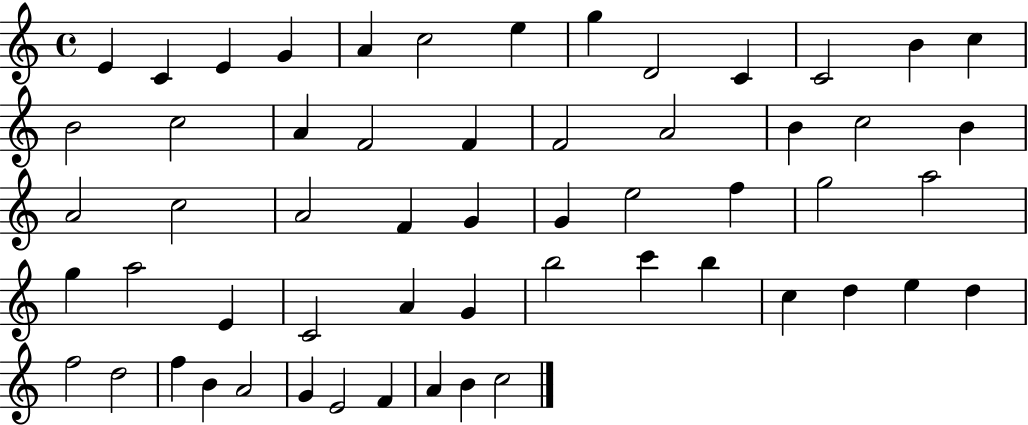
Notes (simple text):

E4/q C4/q E4/q G4/q A4/q C5/h E5/q G5/q D4/h C4/q C4/h B4/q C5/q B4/h C5/h A4/q F4/h F4/q F4/h A4/h B4/q C5/h B4/q A4/h C5/h A4/h F4/q G4/q G4/q E5/h F5/q G5/h A5/h G5/q A5/h E4/q C4/h A4/q G4/q B5/h C6/q B5/q C5/q D5/q E5/q D5/q F5/h D5/h F5/q B4/q A4/h G4/q E4/h F4/q A4/q B4/q C5/h